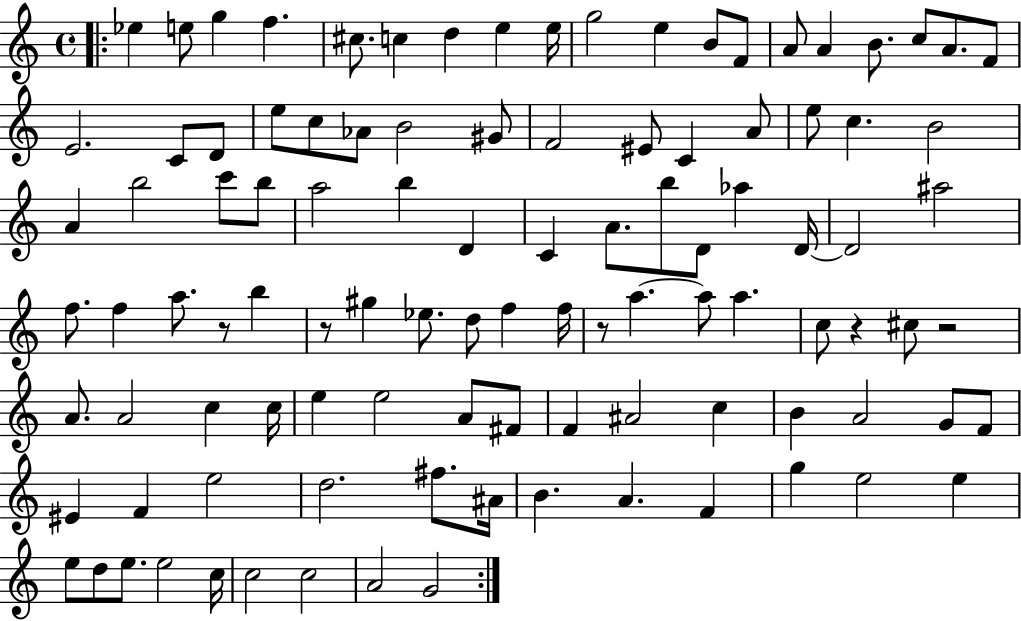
Eb5/q E5/e G5/q F5/q. C#5/e. C5/q D5/q E5/q E5/s G5/h E5/q B4/e F4/e A4/e A4/q B4/e. C5/e A4/e. F4/e E4/h. C4/e D4/e E5/e C5/e Ab4/e B4/h G#4/e F4/h E#4/e C4/q A4/e E5/e C5/q. B4/h A4/q B5/h C6/e B5/e A5/h B5/q D4/q C4/q A4/e. B5/e D4/e Ab5/q D4/s D4/h A#5/h F5/e. F5/q A5/e. R/e B5/q R/e G#5/q Eb5/e. D5/e F5/q F5/s R/e A5/q. A5/e A5/q. C5/e R/q C#5/e R/h A4/e. A4/h C5/q C5/s E5/q E5/h A4/e F#4/e F4/q A#4/h C5/q B4/q A4/h G4/e F4/e E#4/q F4/q E5/h D5/h. F#5/e. A#4/s B4/q. A4/q. F4/q G5/q E5/h E5/q E5/e D5/e E5/e. E5/h C5/s C5/h C5/h A4/h G4/h